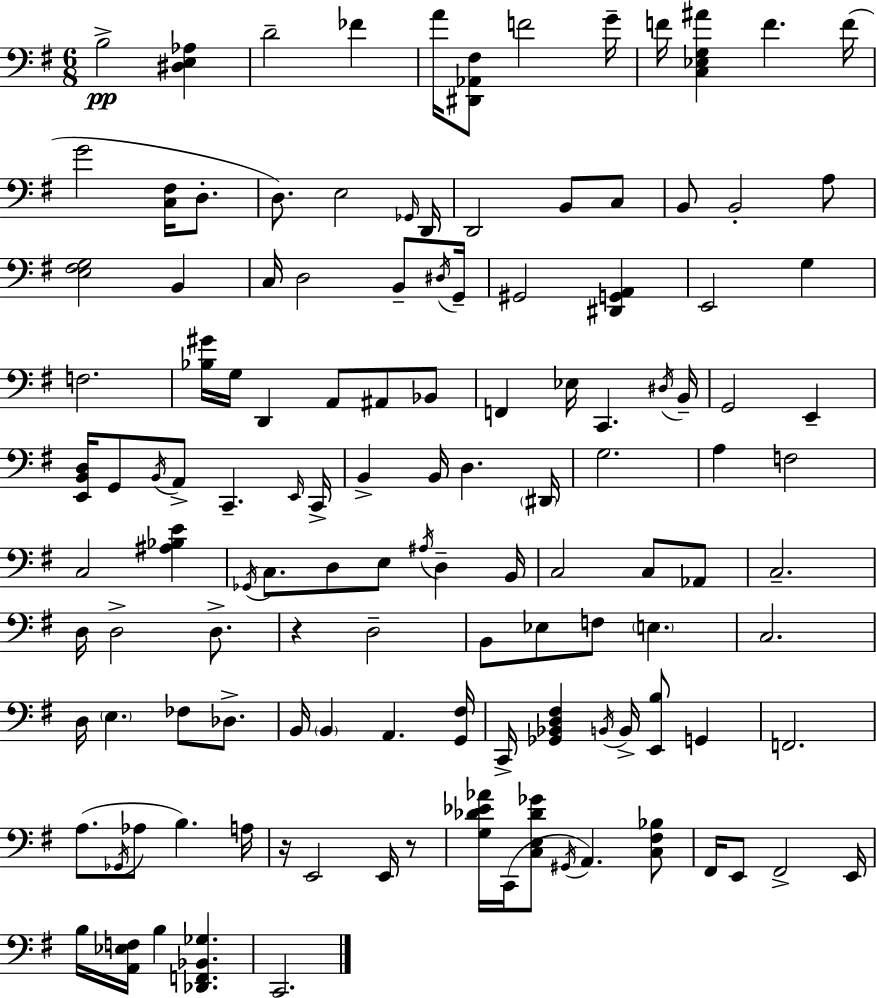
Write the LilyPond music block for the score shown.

{
  \clef bass
  \numericTimeSignature
  \time 6/8
  \key g \major
  b2->\pp <dis e aes>4 | d'2-- fes'4 | a'16 <dis, aes, fis>8 f'2 g'16-- | f'16 <c ees g ais'>4 f'4. f'16( | \break g'2 <c fis>16 d8.-. | d8.) e2 \grace { ges,16 } d,16 | d,2 b,8 c8 | b,8 b,2-. a8 | \break <e fis g>2 b,4 | c16 d2 b,8-- \acciaccatura { dis16 } g,16-- | gis,2 <dis, g, a,>4 | e,2 g4 | \break f2. | <bes gis'>16 g16 d,4 a,8 ais,8 bes,8 | f,4 ees16 c,4. \acciaccatura { dis16 } b,16-- | g,2 e,4-- | \break <e, b, d>16 g,8 \acciaccatura { b,16 } a,8-> c,4.-- \grace { e,16 } c,16-> | b,4-> b,16 d4. \parenthesize dis,16 | g2. | a4 f2 | \break c2 <ais bes e'>4 | \acciaccatura { ges,16 } c8. d8 e8 \acciaccatura { ais16 } d4-- b,16 | c2 c8 aes,8 | c2.-- | \break d16 d2-> d8.-> | r4 d2-- | b,8 ees8 f8 \parenthesize e4. | c2. | \break d16 \parenthesize e4. fes8 des8.-> | b,16 \parenthesize b,4 a,4. <g, fis>16 | c,16-> <ges, bes, d fis>4 \acciaccatura { b,16 } b,16-> <e, b>8 g,4 | f,2. | \break a8.( \acciaccatura { ges,16 } aes8 b4.) a16 | r16 e,2 e,16 r8 | <g des' ees' aes'>16 c,16( <c e des' ges'>8 \acciaccatura { gis,16 }) a,4. <c fis bes>8 | fis,16 e,8 fis,2-> e,16 | \break b16 <a, ees f>16 b4 <des, f, bes, ges>4. | c,2. | \bar "|."
}